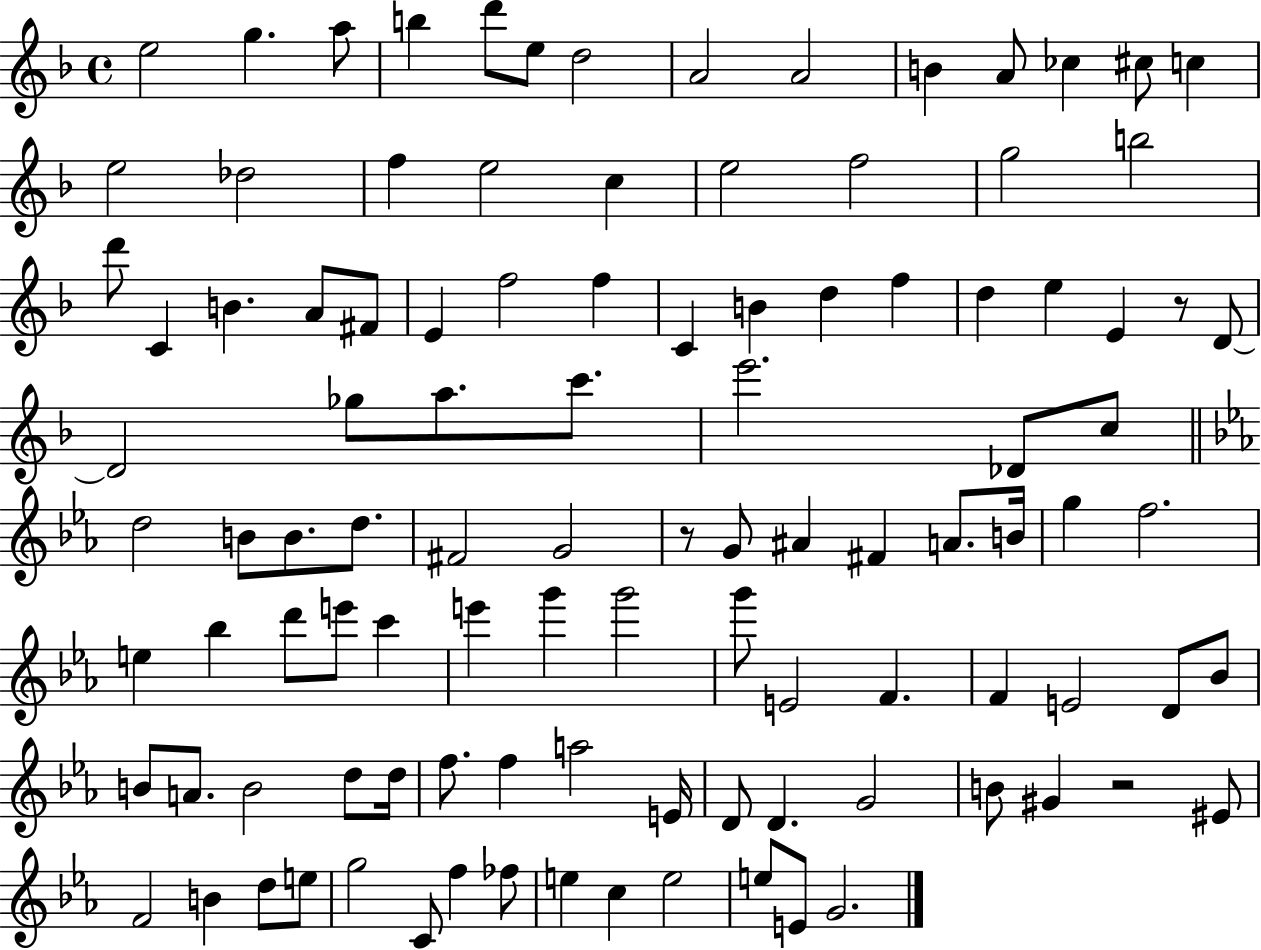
X:1
T:
M:C
L:1/8
K:F
e4 g3 a | =b2 d' e d4 | A4 A4 | =B2 A _c2 ^c =c2 |
e4 _d4 | f2 e4 c2 | e4 f4 | g4 =b4 |
d' C2 =B3 A ^F | E2 f4 f2 | C2 =B2 d2 f2 | d2 e2 E2 z D- |
D4 _g a3/2 c'3/2 | e'6 _D c ||
K:Eb
d4 =B =B3/2 d3/2 | ^F4 G4 | z G ^A2 ^F2 =A3/2 =B/2 | g2 f6 |
=e2 b2 d' =e' c'2 | =e'2 g'2 g'4 | g' =E4 F3 | F2 =E4 D B |
=B =A3/2 =B4 d d/2 | f3/2 f2 =a4 =E/2 | D D3 G4 | =B ^G2 z4 ^E |
F4 =B2 d =e | g4 C f2 _f | =e2 c2 =e4 | =e =E G6 |]